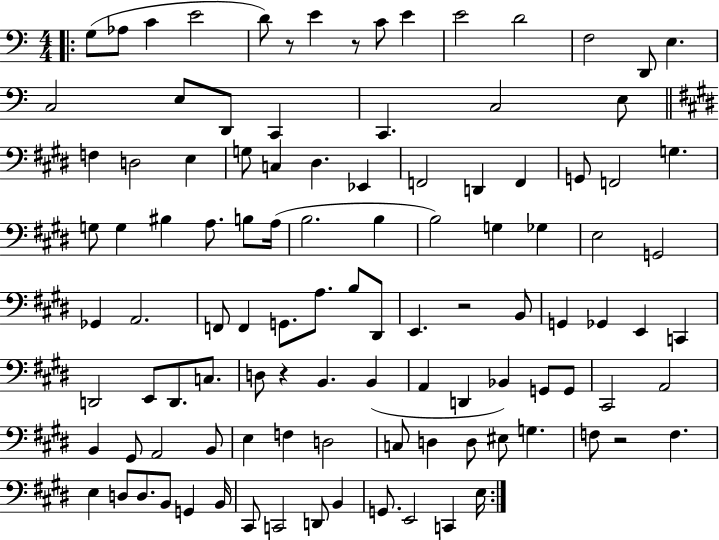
{
  \clef bass
  \numericTimeSignature
  \time 4/4
  \key c \major
  \repeat volta 2 { \bar ".|:" g8( aes8 c'4 e'2 | d'8) r8 e'4 r8 c'8 e'4 | e'2 d'2 | f2 d,8 e4. | \break c2 e8 d,8 c,4 | c,4. c2 e8 | \bar "||" \break \key e \major f4 d2 e4 | g8 c4 dis4. ees,4 | f,2 d,4 f,4 | g,8 f,2 g4. | \break g8 g4 bis4 a8. b8 a16( | b2. b4 | b2) g4 ges4 | e2 g,2 | \break ges,4 a,2. | f,8 f,4 g,8. a8. b8 dis,8 | e,4. r2 b,8 | g,4 ges,4 e,4 c,4 | \break d,2 e,8 d,8. c8. | d8 r4 b,4. b,4( | a,4 d,4 bes,4) g,8 g,8 | cis,2 a,2 | \break b,4 gis,8 a,2 b,8 | e4 f4 d2 | c8 d4 d8 eis8 g4. | f8 r2 f4. | \break e4 d8 d8. b,8 g,4 b,16 | cis,8 c,2 d,8 b,4 | g,8. e,2 c,4 e16 | }
}